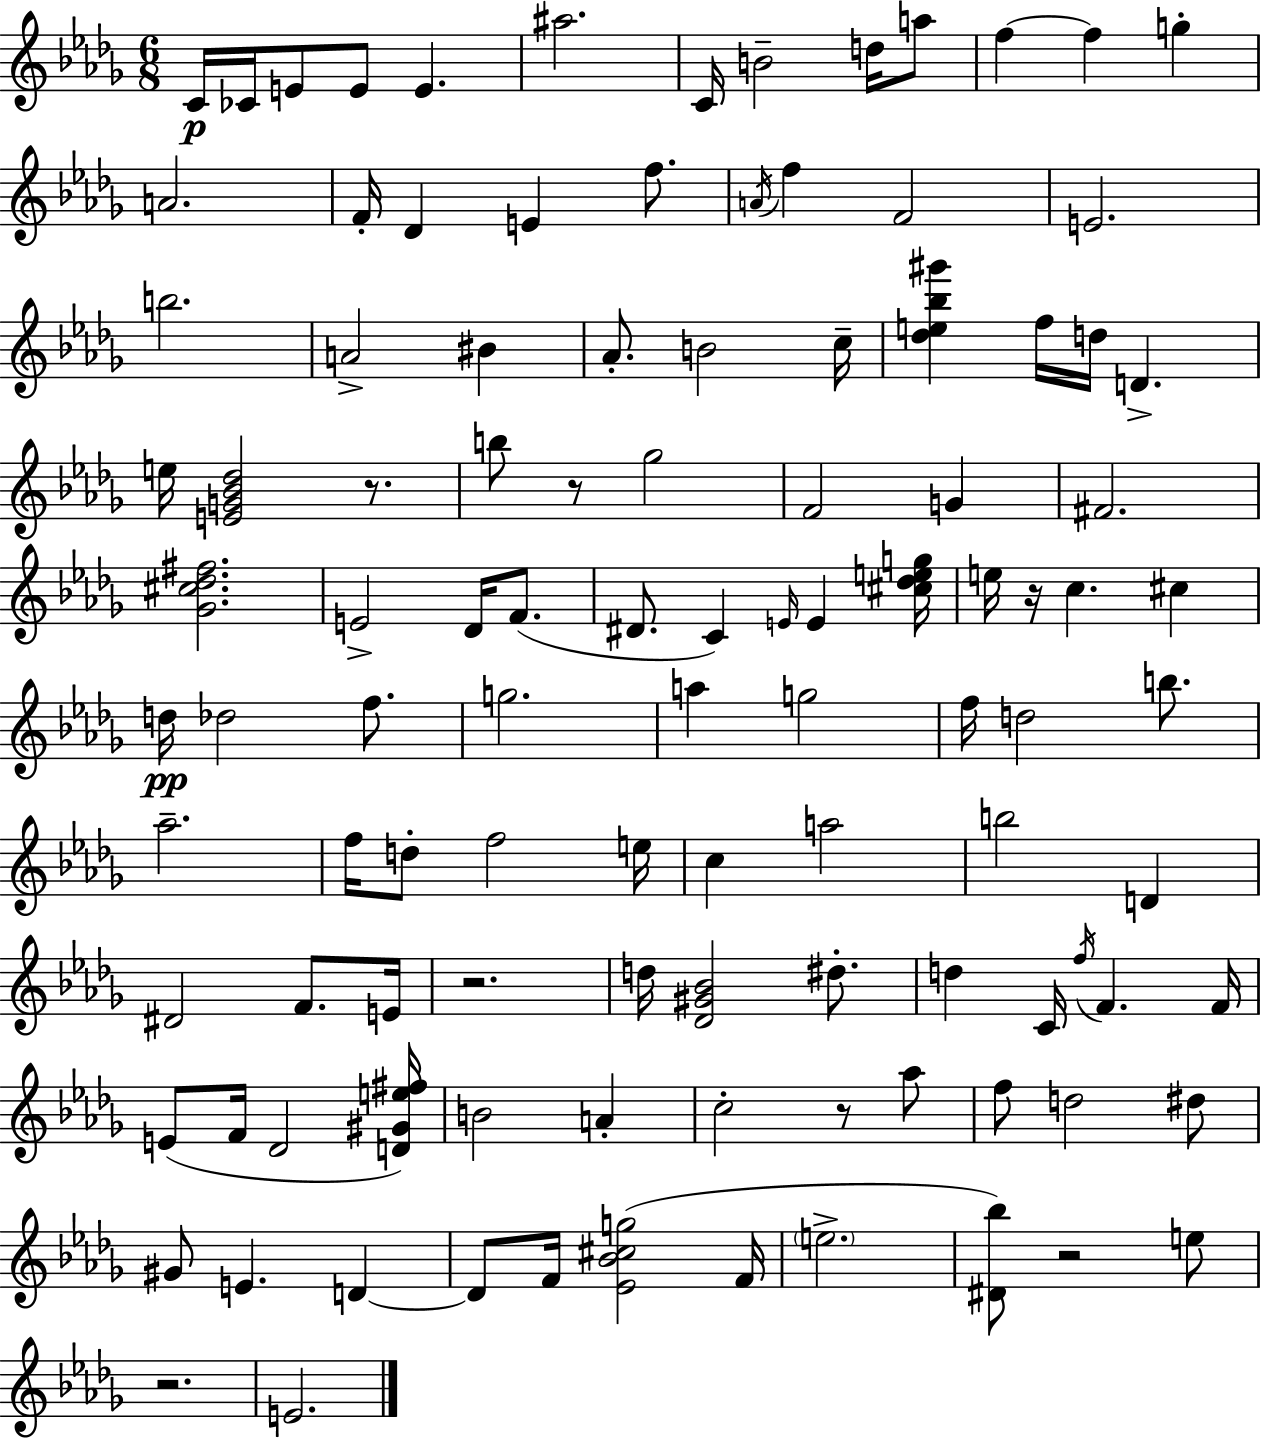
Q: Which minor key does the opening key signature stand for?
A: Bb minor